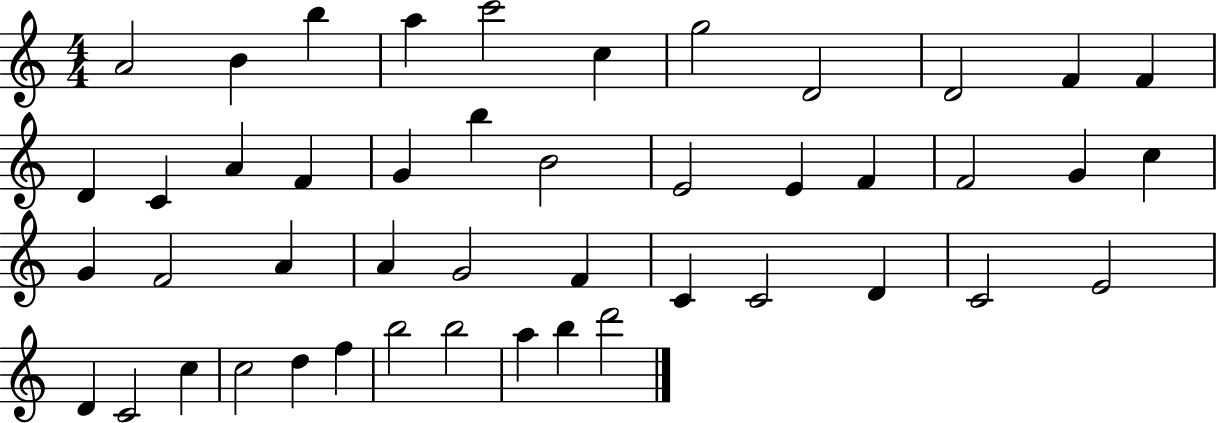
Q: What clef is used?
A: treble